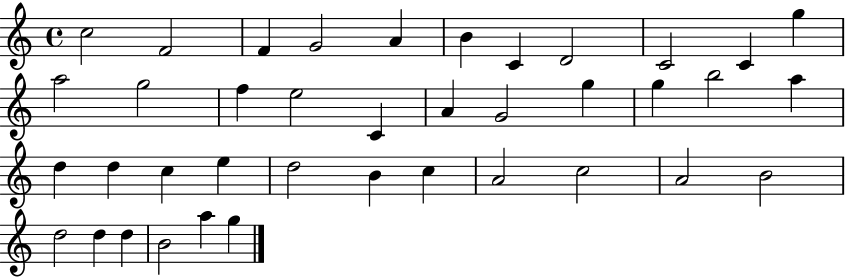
C5/h F4/h F4/q G4/h A4/q B4/q C4/q D4/h C4/h C4/q G5/q A5/h G5/h F5/q E5/h C4/q A4/q G4/h G5/q G5/q B5/h A5/q D5/q D5/q C5/q E5/q D5/h B4/q C5/q A4/h C5/h A4/h B4/h D5/h D5/q D5/q B4/h A5/q G5/q